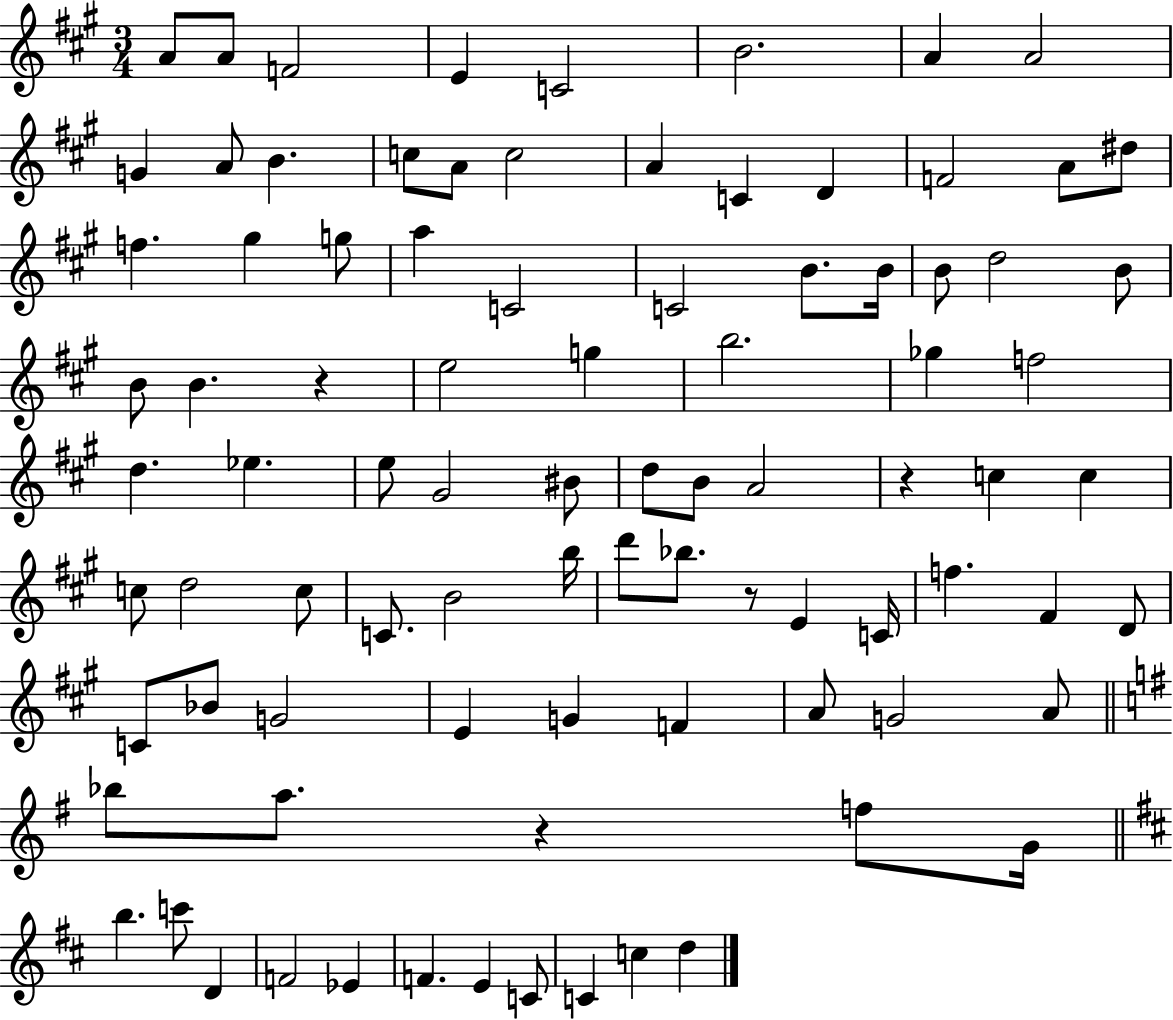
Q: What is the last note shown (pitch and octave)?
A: D5